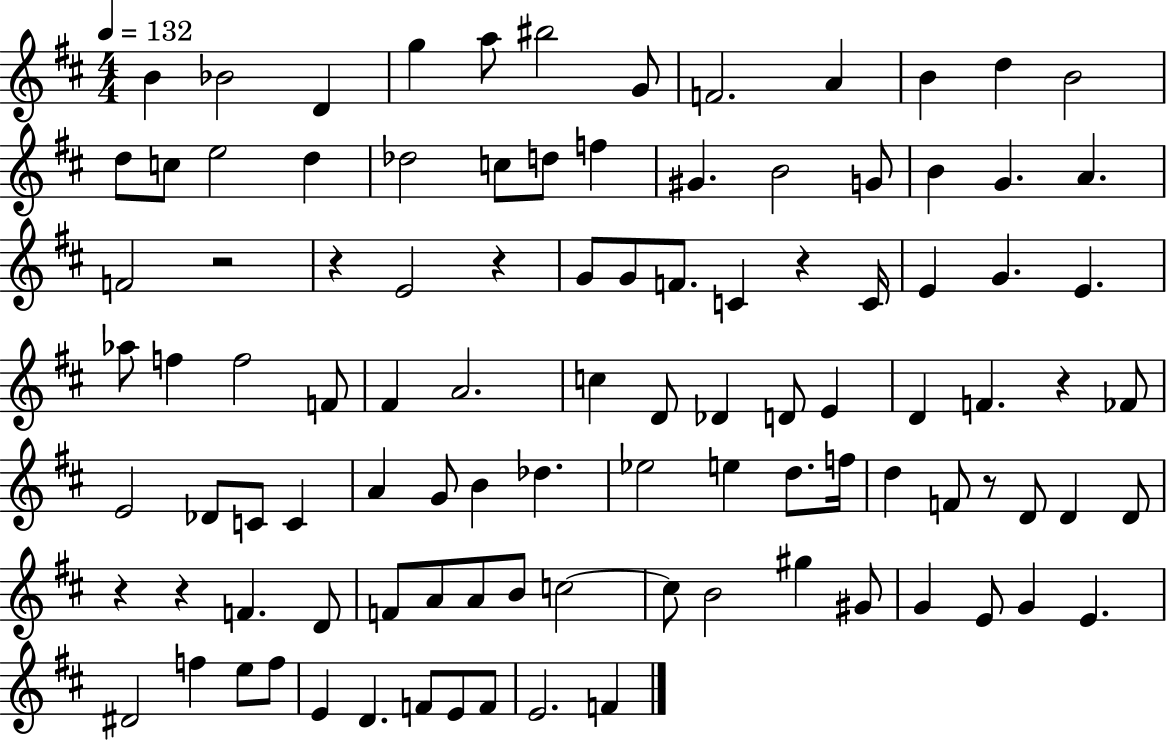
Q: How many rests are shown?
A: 8